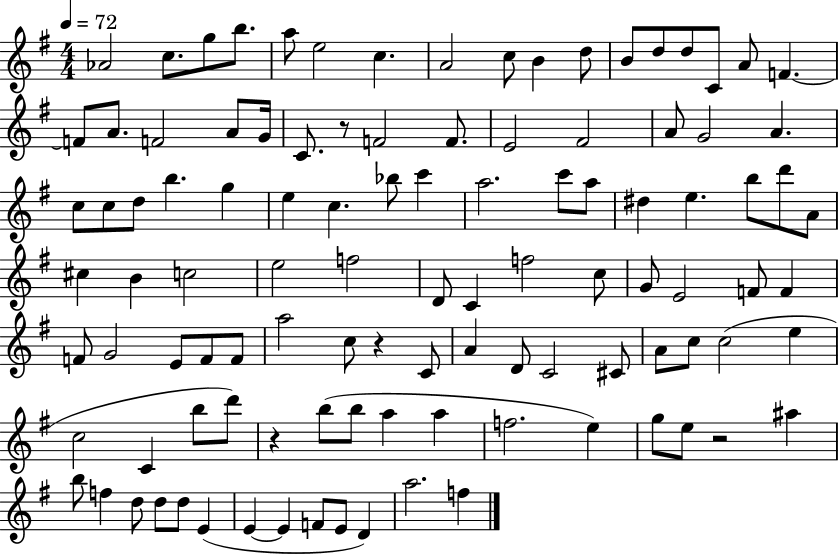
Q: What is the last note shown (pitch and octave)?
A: F5